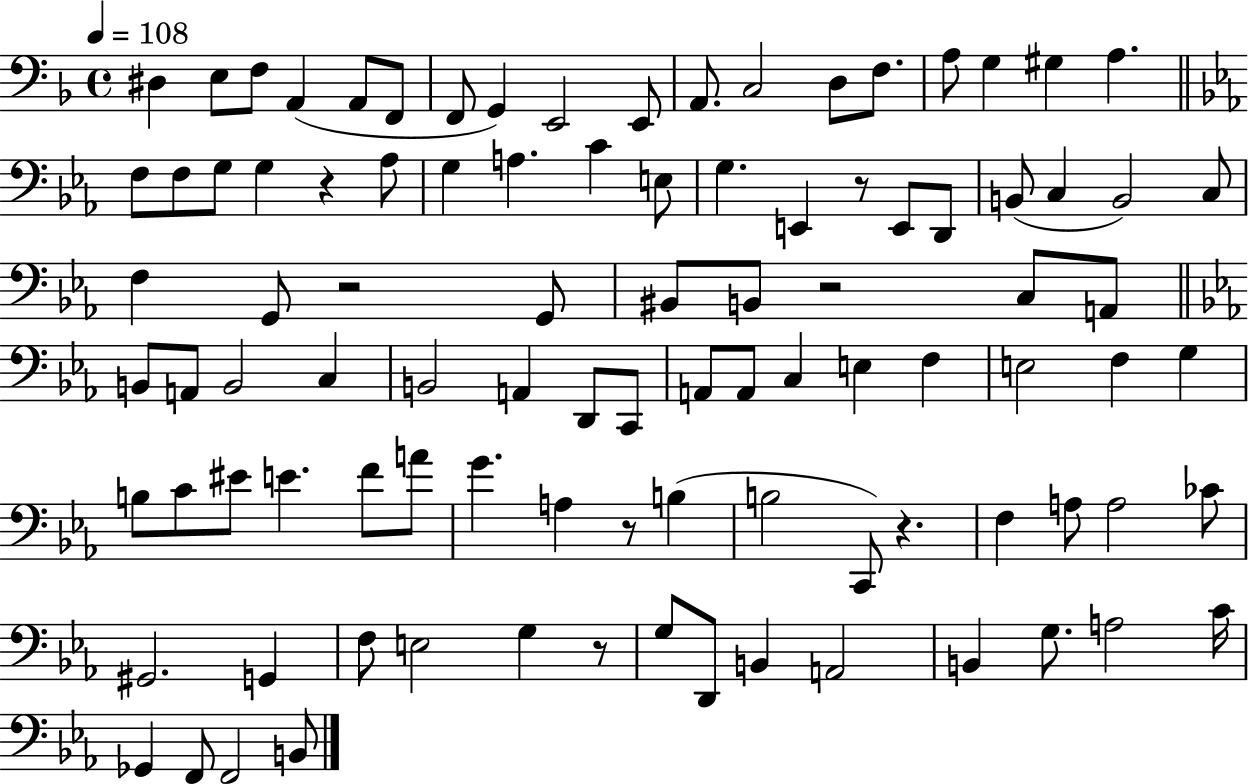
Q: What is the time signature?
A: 4/4